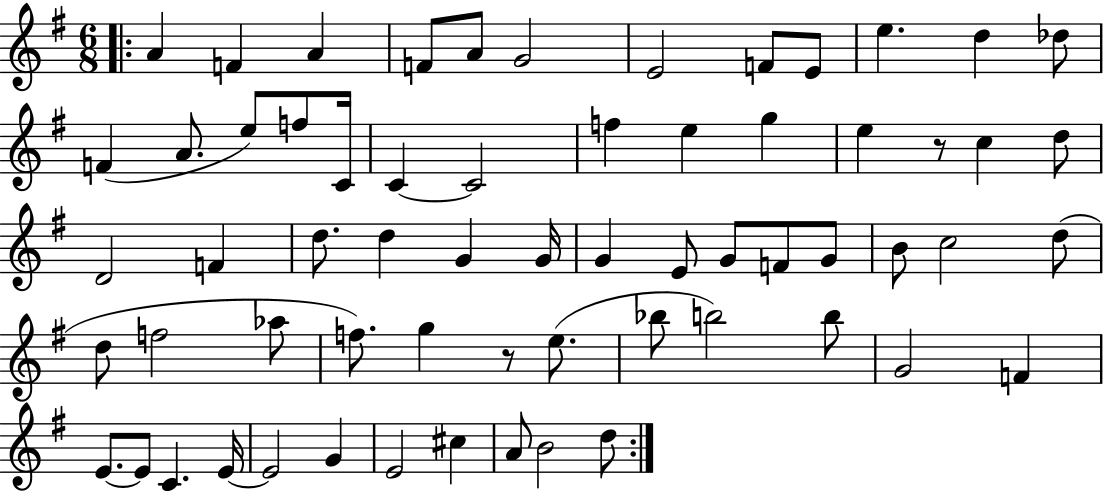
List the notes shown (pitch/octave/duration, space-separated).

A4/q F4/q A4/q F4/e A4/e G4/h E4/h F4/e E4/e E5/q. D5/q Db5/e F4/q A4/e. E5/e F5/e C4/s C4/q C4/h F5/q E5/q G5/q E5/q R/e C5/q D5/e D4/h F4/q D5/e. D5/q G4/q G4/s G4/q E4/e G4/e F4/e G4/e B4/e C5/h D5/e D5/e F5/h Ab5/e F5/e. G5/q R/e E5/e. Bb5/e B5/h B5/e G4/h F4/q E4/e. E4/e C4/q. E4/s E4/h G4/q E4/h C#5/q A4/e B4/h D5/e